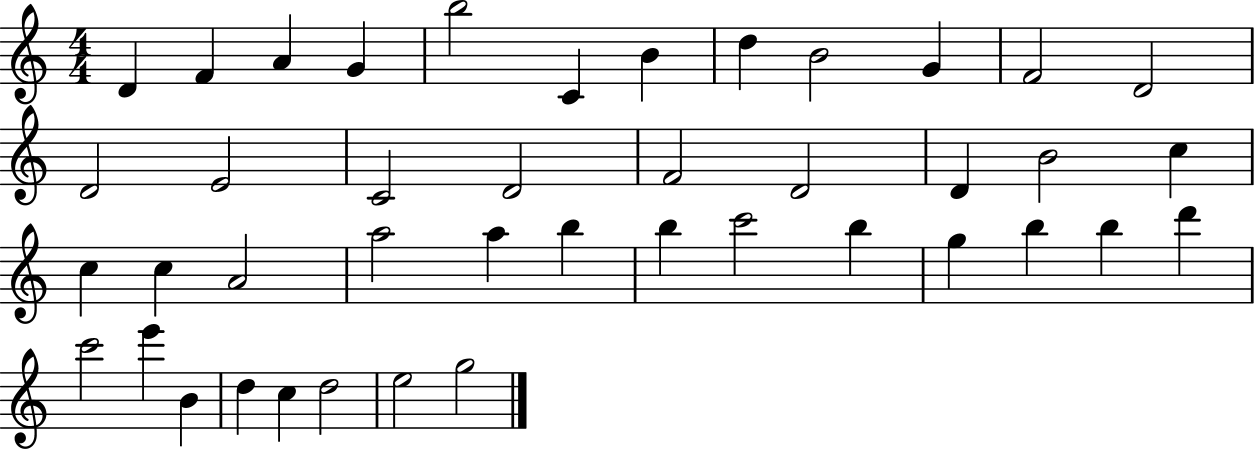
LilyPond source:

{
  \clef treble
  \numericTimeSignature
  \time 4/4
  \key c \major
  d'4 f'4 a'4 g'4 | b''2 c'4 b'4 | d''4 b'2 g'4 | f'2 d'2 | \break d'2 e'2 | c'2 d'2 | f'2 d'2 | d'4 b'2 c''4 | \break c''4 c''4 a'2 | a''2 a''4 b''4 | b''4 c'''2 b''4 | g''4 b''4 b''4 d'''4 | \break c'''2 e'''4 b'4 | d''4 c''4 d''2 | e''2 g''2 | \bar "|."
}